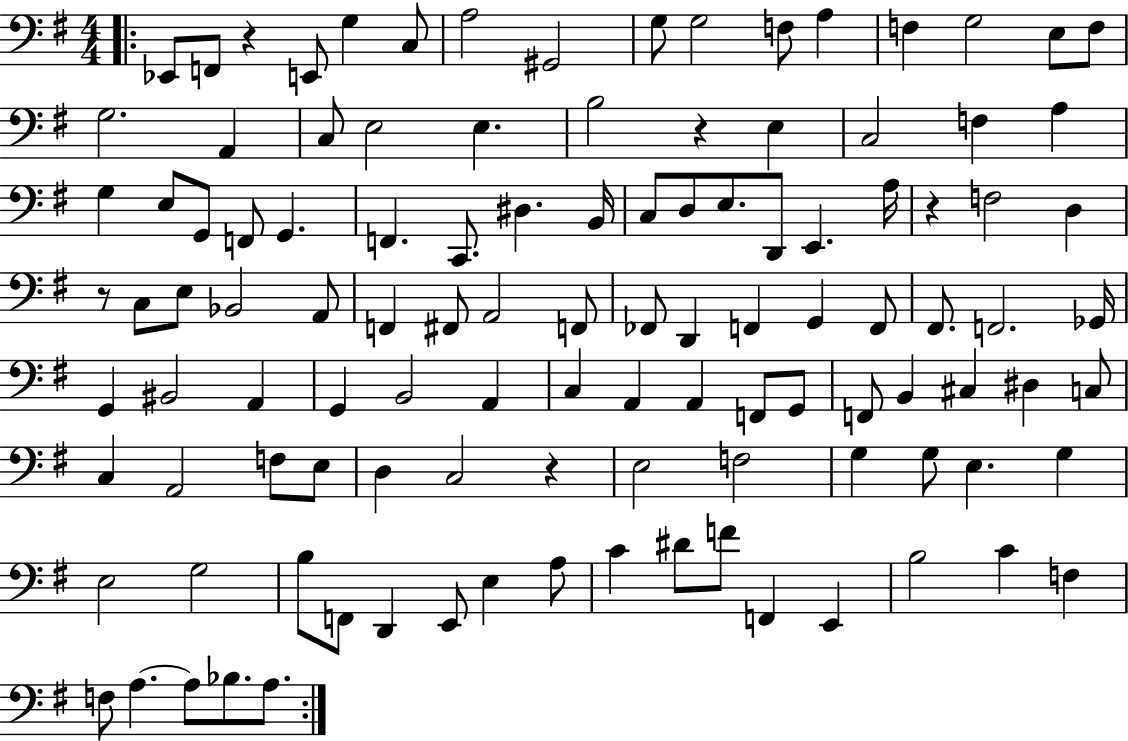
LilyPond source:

{
  \clef bass
  \numericTimeSignature
  \time 4/4
  \key g \major
  \repeat volta 2 { \bar ".|:" ees,8 f,8 r4 e,8 g4 c8 | a2 gis,2 | g8 g2 f8 a4 | f4 g2 e8 f8 | \break g2. a,4 | c8 e2 e4. | b2 r4 e4 | c2 f4 a4 | \break g4 e8 g,8 f,8 g,4. | f,4. c,8. dis4. b,16 | c8 d8 e8. d,8 e,4. a16 | r4 f2 d4 | \break r8 c8 e8 bes,2 a,8 | f,4 fis,8 a,2 f,8 | fes,8 d,4 f,4 g,4 f,8 | fis,8. f,2. ges,16 | \break g,4 bis,2 a,4 | g,4 b,2 a,4 | c4 a,4 a,4 f,8 g,8 | f,8 b,4 cis4 dis4 c8 | \break c4 a,2 f8 e8 | d4 c2 r4 | e2 f2 | g4 g8 e4. g4 | \break e2 g2 | b8 f,8 d,4 e,8 e4 a8 | c'4 dis'8 f'8 f,4 e,4 | b2 c'4 f4 | \break f8 a4.~ a8 bes8. a8. | }
}